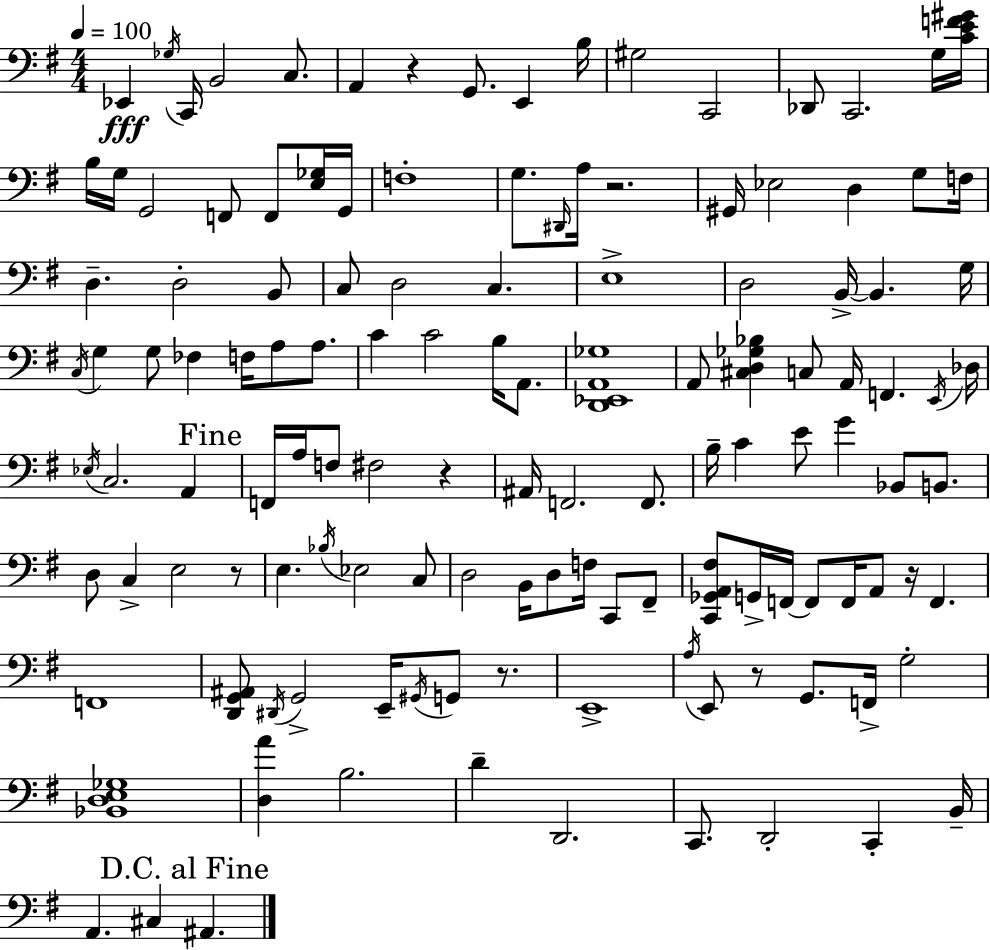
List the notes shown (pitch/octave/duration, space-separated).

Eb2/q {Gb3/s} C2/s B2/h C3/e. A2/q R/q G2/e. E2/q B3/s G#3/h C2/h Db2/e C2/h. G3/s [C4,E4,F4,G#4]/s B3/s G3/s G2/h F2/e F2/e [E3,Gb3]/s G2/s F3/w G3/e. {D#2/s} A3/s R/h. G#2/s Eb3/h D3/q G3/e F3/s D3/q. D3/h B2/e C3/e D3/h C3/q. E3/w D3/h B2/s B2/q. G3/s {C3/s} G3/q G3/e Fb3/q F3/s A3/e A3/e. C4/q C4/h B3/s A2/e. [D2,Eb2,A2,Gb3]/w A2/e [C#3,D3,Gb3,Bb3]/q C3/e A2/s F2/q. {E2/s} Db3/s {Eb3/s} C3/h. A2/q F2/s A3/s F3/e F#3/h R/q A#2/s F2/h. F2/e. B3/s C4/q E4/e G4/q Bb2/e B2/e. D3/e C3/q E3/h R/e E3/q. {Bb3/s} Eb3/h C3/e D3/h B2/s D3/e F3/s C2/e F#2/e [C2,Gb2,A2,F#3]/e G2/s F2/s F2/e F2/s A2/e R/s F2/q. F2/w [D2,G2,A#2]/e {D#2/s} G2/h E2/s {G#2/s} G2/e R/e. E2/w {A3/s} E2/e R/e G2/e. F2/s G3/h [Bb2,D3,E3,Gb3]/w [D3,A4]/q B3/h. D4/q D2/h. C2/e. D2/h C2/q B2/s A2/q. C#3/q A#2/q.